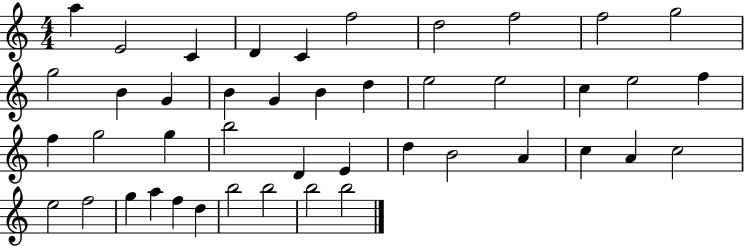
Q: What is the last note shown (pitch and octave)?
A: B5